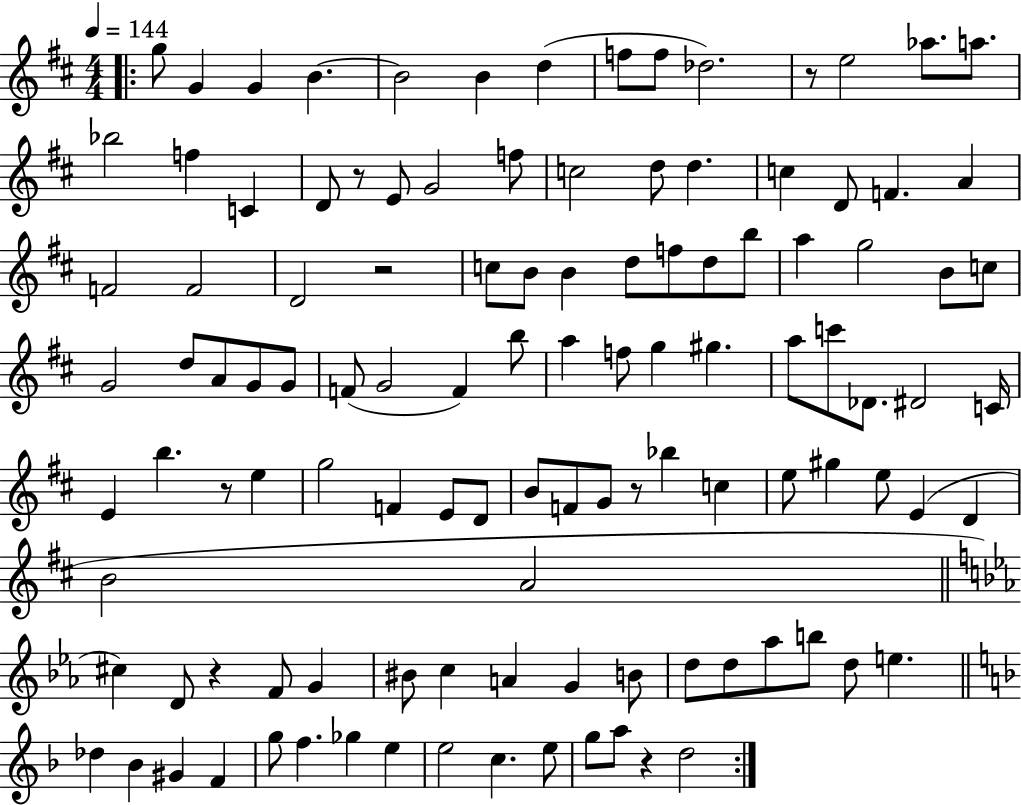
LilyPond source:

{
  \clef treble
  \numericTimeSignature
  \time 4/4
  \key d \major
  \tempo 4 = 144
  \repeat volta 2 { \bar ".|:" g''8 g'4 g'4 b'4.~ | b'2 b'4 d''4( | f''8 f''8 des''2.) | r8 e''2 aes''8. a''8. | \break bes''2 f''4 c'4 | d'8 r8 e'8 g'2 f''8 | c''2 d''8 d''4. | c''4 d'8 f'4. a'4 | \break f'2 f'2 | d'2 r2 | c''8 b'8 b'4 d''8 f''8 d''8 b''8 | a''4 g''2 b'8 c''8 | \break g'2 d''8 a'8 g'8 g'8 | f'8( g'2 f'4) b''8 | a''4 f''8 g''4 gis''4. | a''8 c'''8 des'8. dis'2 c'16 | \break e'4 b''4. r8 e''4 | g''2 f'4 e'8 d'8 | b'8 f'8 g'8 r8 bes''4 c''4 | e''8 gis''4 e''8 e'4( d'4 | \break b'2 a'2 | \bar "||" \break \key c \minor cis''4) d'8 r4 f'8 g'4 | bis'8 c''4 a'4 g'4 b'8 | d''8 d''8 aes''8 b''8 d''8 e''4. | \bar "||" \break \key f \major des''4 bes'4 gis'4 f'4 | g''8 f''4. ges''4 e''4 | e''2 c''4. e''8 | g''8 a''8 r4 d''2 | \break }
}